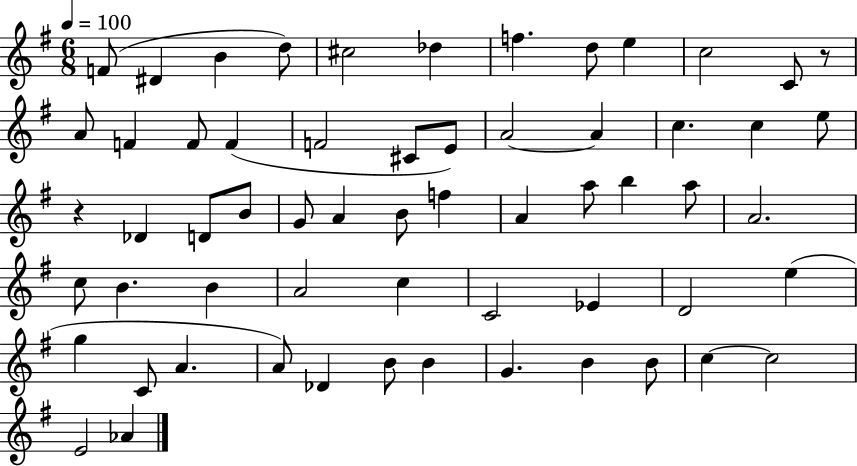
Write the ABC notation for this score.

X:1
T:
M:6/8
L:1/8
Q:1/4=100
K:G
(=F ^D2 B2 =d) | ^c4 _d2 | =f3 d e2 | c4 C z |
A =F2 =F (=F2 | =F4 ^C E) | A4- A2 | c3 c2 e |
z2 _D2 =D B | G A2 B =f2 | A2 a b2 a | A6 |
c B3 B2 | A4 c2 | C4 _E2 | D4 (e2 |
g2 C A3 | A) _D2 B B2 | G3 B2 B | c2- c4 |
E4 _A2 |]